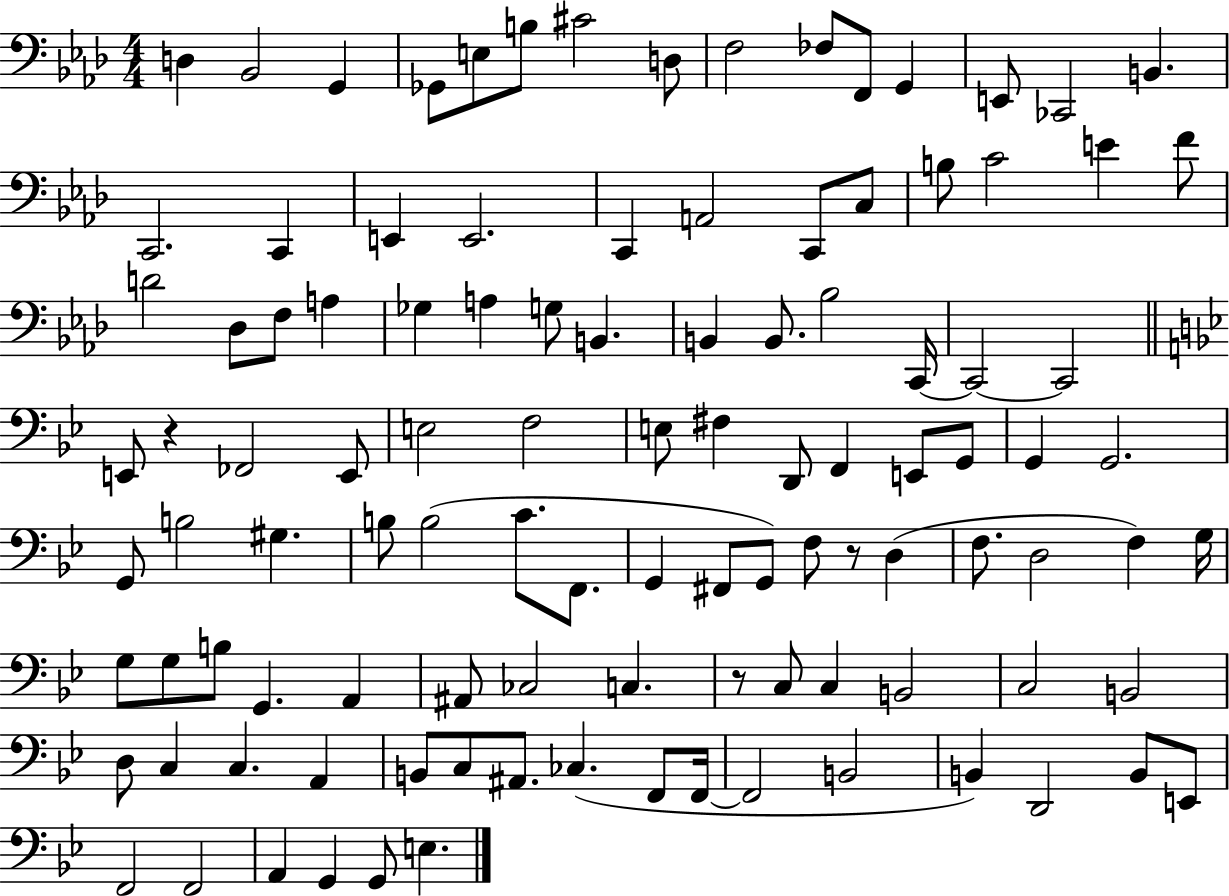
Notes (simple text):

D3/q Bb2/h G2/q Gb2/e E3/e B3/e C#4/h D3/e F3/h Fb3/e F2/e G2/q E2/e Cb2/h B2/q. C2/h. C2/q E2/q E2/h. C2/q A2/h C2/e C3/e B3/e C4/h E4/q F4/e D4/h Db3/e F3/e A3/q Gb3/q A3/q G3/e B2/q. B2/q B2/e. Bb3/h C2/s C2/h C2/h E2/e R/q Fb2/h E2/e E3/h F3/h E3/e F#3/q D2/e F2/q E2/e G2/e G2/q G2/h. G2/e B3/h G#3/q. B3/e B3/h C4/e. F2/e. G2/q F#2/e G2/e F3/e R/e D3/q F3/e. D3/h F3/q G3/s G3/e G3/e B3/e G2/q. A2/q A#2/e Cb3/h C3/q. R/e C3/e C3/q B2/h C3/h B2/h D3/e C3/q C3/q. A2/q B2/e C3/e A#2/e. Cb3/q. F2/e F2/s F2/h B2/h B2/q D2/h B2/e E2/e F2/h F2/h A2/q G2/q G2/e E3/q.